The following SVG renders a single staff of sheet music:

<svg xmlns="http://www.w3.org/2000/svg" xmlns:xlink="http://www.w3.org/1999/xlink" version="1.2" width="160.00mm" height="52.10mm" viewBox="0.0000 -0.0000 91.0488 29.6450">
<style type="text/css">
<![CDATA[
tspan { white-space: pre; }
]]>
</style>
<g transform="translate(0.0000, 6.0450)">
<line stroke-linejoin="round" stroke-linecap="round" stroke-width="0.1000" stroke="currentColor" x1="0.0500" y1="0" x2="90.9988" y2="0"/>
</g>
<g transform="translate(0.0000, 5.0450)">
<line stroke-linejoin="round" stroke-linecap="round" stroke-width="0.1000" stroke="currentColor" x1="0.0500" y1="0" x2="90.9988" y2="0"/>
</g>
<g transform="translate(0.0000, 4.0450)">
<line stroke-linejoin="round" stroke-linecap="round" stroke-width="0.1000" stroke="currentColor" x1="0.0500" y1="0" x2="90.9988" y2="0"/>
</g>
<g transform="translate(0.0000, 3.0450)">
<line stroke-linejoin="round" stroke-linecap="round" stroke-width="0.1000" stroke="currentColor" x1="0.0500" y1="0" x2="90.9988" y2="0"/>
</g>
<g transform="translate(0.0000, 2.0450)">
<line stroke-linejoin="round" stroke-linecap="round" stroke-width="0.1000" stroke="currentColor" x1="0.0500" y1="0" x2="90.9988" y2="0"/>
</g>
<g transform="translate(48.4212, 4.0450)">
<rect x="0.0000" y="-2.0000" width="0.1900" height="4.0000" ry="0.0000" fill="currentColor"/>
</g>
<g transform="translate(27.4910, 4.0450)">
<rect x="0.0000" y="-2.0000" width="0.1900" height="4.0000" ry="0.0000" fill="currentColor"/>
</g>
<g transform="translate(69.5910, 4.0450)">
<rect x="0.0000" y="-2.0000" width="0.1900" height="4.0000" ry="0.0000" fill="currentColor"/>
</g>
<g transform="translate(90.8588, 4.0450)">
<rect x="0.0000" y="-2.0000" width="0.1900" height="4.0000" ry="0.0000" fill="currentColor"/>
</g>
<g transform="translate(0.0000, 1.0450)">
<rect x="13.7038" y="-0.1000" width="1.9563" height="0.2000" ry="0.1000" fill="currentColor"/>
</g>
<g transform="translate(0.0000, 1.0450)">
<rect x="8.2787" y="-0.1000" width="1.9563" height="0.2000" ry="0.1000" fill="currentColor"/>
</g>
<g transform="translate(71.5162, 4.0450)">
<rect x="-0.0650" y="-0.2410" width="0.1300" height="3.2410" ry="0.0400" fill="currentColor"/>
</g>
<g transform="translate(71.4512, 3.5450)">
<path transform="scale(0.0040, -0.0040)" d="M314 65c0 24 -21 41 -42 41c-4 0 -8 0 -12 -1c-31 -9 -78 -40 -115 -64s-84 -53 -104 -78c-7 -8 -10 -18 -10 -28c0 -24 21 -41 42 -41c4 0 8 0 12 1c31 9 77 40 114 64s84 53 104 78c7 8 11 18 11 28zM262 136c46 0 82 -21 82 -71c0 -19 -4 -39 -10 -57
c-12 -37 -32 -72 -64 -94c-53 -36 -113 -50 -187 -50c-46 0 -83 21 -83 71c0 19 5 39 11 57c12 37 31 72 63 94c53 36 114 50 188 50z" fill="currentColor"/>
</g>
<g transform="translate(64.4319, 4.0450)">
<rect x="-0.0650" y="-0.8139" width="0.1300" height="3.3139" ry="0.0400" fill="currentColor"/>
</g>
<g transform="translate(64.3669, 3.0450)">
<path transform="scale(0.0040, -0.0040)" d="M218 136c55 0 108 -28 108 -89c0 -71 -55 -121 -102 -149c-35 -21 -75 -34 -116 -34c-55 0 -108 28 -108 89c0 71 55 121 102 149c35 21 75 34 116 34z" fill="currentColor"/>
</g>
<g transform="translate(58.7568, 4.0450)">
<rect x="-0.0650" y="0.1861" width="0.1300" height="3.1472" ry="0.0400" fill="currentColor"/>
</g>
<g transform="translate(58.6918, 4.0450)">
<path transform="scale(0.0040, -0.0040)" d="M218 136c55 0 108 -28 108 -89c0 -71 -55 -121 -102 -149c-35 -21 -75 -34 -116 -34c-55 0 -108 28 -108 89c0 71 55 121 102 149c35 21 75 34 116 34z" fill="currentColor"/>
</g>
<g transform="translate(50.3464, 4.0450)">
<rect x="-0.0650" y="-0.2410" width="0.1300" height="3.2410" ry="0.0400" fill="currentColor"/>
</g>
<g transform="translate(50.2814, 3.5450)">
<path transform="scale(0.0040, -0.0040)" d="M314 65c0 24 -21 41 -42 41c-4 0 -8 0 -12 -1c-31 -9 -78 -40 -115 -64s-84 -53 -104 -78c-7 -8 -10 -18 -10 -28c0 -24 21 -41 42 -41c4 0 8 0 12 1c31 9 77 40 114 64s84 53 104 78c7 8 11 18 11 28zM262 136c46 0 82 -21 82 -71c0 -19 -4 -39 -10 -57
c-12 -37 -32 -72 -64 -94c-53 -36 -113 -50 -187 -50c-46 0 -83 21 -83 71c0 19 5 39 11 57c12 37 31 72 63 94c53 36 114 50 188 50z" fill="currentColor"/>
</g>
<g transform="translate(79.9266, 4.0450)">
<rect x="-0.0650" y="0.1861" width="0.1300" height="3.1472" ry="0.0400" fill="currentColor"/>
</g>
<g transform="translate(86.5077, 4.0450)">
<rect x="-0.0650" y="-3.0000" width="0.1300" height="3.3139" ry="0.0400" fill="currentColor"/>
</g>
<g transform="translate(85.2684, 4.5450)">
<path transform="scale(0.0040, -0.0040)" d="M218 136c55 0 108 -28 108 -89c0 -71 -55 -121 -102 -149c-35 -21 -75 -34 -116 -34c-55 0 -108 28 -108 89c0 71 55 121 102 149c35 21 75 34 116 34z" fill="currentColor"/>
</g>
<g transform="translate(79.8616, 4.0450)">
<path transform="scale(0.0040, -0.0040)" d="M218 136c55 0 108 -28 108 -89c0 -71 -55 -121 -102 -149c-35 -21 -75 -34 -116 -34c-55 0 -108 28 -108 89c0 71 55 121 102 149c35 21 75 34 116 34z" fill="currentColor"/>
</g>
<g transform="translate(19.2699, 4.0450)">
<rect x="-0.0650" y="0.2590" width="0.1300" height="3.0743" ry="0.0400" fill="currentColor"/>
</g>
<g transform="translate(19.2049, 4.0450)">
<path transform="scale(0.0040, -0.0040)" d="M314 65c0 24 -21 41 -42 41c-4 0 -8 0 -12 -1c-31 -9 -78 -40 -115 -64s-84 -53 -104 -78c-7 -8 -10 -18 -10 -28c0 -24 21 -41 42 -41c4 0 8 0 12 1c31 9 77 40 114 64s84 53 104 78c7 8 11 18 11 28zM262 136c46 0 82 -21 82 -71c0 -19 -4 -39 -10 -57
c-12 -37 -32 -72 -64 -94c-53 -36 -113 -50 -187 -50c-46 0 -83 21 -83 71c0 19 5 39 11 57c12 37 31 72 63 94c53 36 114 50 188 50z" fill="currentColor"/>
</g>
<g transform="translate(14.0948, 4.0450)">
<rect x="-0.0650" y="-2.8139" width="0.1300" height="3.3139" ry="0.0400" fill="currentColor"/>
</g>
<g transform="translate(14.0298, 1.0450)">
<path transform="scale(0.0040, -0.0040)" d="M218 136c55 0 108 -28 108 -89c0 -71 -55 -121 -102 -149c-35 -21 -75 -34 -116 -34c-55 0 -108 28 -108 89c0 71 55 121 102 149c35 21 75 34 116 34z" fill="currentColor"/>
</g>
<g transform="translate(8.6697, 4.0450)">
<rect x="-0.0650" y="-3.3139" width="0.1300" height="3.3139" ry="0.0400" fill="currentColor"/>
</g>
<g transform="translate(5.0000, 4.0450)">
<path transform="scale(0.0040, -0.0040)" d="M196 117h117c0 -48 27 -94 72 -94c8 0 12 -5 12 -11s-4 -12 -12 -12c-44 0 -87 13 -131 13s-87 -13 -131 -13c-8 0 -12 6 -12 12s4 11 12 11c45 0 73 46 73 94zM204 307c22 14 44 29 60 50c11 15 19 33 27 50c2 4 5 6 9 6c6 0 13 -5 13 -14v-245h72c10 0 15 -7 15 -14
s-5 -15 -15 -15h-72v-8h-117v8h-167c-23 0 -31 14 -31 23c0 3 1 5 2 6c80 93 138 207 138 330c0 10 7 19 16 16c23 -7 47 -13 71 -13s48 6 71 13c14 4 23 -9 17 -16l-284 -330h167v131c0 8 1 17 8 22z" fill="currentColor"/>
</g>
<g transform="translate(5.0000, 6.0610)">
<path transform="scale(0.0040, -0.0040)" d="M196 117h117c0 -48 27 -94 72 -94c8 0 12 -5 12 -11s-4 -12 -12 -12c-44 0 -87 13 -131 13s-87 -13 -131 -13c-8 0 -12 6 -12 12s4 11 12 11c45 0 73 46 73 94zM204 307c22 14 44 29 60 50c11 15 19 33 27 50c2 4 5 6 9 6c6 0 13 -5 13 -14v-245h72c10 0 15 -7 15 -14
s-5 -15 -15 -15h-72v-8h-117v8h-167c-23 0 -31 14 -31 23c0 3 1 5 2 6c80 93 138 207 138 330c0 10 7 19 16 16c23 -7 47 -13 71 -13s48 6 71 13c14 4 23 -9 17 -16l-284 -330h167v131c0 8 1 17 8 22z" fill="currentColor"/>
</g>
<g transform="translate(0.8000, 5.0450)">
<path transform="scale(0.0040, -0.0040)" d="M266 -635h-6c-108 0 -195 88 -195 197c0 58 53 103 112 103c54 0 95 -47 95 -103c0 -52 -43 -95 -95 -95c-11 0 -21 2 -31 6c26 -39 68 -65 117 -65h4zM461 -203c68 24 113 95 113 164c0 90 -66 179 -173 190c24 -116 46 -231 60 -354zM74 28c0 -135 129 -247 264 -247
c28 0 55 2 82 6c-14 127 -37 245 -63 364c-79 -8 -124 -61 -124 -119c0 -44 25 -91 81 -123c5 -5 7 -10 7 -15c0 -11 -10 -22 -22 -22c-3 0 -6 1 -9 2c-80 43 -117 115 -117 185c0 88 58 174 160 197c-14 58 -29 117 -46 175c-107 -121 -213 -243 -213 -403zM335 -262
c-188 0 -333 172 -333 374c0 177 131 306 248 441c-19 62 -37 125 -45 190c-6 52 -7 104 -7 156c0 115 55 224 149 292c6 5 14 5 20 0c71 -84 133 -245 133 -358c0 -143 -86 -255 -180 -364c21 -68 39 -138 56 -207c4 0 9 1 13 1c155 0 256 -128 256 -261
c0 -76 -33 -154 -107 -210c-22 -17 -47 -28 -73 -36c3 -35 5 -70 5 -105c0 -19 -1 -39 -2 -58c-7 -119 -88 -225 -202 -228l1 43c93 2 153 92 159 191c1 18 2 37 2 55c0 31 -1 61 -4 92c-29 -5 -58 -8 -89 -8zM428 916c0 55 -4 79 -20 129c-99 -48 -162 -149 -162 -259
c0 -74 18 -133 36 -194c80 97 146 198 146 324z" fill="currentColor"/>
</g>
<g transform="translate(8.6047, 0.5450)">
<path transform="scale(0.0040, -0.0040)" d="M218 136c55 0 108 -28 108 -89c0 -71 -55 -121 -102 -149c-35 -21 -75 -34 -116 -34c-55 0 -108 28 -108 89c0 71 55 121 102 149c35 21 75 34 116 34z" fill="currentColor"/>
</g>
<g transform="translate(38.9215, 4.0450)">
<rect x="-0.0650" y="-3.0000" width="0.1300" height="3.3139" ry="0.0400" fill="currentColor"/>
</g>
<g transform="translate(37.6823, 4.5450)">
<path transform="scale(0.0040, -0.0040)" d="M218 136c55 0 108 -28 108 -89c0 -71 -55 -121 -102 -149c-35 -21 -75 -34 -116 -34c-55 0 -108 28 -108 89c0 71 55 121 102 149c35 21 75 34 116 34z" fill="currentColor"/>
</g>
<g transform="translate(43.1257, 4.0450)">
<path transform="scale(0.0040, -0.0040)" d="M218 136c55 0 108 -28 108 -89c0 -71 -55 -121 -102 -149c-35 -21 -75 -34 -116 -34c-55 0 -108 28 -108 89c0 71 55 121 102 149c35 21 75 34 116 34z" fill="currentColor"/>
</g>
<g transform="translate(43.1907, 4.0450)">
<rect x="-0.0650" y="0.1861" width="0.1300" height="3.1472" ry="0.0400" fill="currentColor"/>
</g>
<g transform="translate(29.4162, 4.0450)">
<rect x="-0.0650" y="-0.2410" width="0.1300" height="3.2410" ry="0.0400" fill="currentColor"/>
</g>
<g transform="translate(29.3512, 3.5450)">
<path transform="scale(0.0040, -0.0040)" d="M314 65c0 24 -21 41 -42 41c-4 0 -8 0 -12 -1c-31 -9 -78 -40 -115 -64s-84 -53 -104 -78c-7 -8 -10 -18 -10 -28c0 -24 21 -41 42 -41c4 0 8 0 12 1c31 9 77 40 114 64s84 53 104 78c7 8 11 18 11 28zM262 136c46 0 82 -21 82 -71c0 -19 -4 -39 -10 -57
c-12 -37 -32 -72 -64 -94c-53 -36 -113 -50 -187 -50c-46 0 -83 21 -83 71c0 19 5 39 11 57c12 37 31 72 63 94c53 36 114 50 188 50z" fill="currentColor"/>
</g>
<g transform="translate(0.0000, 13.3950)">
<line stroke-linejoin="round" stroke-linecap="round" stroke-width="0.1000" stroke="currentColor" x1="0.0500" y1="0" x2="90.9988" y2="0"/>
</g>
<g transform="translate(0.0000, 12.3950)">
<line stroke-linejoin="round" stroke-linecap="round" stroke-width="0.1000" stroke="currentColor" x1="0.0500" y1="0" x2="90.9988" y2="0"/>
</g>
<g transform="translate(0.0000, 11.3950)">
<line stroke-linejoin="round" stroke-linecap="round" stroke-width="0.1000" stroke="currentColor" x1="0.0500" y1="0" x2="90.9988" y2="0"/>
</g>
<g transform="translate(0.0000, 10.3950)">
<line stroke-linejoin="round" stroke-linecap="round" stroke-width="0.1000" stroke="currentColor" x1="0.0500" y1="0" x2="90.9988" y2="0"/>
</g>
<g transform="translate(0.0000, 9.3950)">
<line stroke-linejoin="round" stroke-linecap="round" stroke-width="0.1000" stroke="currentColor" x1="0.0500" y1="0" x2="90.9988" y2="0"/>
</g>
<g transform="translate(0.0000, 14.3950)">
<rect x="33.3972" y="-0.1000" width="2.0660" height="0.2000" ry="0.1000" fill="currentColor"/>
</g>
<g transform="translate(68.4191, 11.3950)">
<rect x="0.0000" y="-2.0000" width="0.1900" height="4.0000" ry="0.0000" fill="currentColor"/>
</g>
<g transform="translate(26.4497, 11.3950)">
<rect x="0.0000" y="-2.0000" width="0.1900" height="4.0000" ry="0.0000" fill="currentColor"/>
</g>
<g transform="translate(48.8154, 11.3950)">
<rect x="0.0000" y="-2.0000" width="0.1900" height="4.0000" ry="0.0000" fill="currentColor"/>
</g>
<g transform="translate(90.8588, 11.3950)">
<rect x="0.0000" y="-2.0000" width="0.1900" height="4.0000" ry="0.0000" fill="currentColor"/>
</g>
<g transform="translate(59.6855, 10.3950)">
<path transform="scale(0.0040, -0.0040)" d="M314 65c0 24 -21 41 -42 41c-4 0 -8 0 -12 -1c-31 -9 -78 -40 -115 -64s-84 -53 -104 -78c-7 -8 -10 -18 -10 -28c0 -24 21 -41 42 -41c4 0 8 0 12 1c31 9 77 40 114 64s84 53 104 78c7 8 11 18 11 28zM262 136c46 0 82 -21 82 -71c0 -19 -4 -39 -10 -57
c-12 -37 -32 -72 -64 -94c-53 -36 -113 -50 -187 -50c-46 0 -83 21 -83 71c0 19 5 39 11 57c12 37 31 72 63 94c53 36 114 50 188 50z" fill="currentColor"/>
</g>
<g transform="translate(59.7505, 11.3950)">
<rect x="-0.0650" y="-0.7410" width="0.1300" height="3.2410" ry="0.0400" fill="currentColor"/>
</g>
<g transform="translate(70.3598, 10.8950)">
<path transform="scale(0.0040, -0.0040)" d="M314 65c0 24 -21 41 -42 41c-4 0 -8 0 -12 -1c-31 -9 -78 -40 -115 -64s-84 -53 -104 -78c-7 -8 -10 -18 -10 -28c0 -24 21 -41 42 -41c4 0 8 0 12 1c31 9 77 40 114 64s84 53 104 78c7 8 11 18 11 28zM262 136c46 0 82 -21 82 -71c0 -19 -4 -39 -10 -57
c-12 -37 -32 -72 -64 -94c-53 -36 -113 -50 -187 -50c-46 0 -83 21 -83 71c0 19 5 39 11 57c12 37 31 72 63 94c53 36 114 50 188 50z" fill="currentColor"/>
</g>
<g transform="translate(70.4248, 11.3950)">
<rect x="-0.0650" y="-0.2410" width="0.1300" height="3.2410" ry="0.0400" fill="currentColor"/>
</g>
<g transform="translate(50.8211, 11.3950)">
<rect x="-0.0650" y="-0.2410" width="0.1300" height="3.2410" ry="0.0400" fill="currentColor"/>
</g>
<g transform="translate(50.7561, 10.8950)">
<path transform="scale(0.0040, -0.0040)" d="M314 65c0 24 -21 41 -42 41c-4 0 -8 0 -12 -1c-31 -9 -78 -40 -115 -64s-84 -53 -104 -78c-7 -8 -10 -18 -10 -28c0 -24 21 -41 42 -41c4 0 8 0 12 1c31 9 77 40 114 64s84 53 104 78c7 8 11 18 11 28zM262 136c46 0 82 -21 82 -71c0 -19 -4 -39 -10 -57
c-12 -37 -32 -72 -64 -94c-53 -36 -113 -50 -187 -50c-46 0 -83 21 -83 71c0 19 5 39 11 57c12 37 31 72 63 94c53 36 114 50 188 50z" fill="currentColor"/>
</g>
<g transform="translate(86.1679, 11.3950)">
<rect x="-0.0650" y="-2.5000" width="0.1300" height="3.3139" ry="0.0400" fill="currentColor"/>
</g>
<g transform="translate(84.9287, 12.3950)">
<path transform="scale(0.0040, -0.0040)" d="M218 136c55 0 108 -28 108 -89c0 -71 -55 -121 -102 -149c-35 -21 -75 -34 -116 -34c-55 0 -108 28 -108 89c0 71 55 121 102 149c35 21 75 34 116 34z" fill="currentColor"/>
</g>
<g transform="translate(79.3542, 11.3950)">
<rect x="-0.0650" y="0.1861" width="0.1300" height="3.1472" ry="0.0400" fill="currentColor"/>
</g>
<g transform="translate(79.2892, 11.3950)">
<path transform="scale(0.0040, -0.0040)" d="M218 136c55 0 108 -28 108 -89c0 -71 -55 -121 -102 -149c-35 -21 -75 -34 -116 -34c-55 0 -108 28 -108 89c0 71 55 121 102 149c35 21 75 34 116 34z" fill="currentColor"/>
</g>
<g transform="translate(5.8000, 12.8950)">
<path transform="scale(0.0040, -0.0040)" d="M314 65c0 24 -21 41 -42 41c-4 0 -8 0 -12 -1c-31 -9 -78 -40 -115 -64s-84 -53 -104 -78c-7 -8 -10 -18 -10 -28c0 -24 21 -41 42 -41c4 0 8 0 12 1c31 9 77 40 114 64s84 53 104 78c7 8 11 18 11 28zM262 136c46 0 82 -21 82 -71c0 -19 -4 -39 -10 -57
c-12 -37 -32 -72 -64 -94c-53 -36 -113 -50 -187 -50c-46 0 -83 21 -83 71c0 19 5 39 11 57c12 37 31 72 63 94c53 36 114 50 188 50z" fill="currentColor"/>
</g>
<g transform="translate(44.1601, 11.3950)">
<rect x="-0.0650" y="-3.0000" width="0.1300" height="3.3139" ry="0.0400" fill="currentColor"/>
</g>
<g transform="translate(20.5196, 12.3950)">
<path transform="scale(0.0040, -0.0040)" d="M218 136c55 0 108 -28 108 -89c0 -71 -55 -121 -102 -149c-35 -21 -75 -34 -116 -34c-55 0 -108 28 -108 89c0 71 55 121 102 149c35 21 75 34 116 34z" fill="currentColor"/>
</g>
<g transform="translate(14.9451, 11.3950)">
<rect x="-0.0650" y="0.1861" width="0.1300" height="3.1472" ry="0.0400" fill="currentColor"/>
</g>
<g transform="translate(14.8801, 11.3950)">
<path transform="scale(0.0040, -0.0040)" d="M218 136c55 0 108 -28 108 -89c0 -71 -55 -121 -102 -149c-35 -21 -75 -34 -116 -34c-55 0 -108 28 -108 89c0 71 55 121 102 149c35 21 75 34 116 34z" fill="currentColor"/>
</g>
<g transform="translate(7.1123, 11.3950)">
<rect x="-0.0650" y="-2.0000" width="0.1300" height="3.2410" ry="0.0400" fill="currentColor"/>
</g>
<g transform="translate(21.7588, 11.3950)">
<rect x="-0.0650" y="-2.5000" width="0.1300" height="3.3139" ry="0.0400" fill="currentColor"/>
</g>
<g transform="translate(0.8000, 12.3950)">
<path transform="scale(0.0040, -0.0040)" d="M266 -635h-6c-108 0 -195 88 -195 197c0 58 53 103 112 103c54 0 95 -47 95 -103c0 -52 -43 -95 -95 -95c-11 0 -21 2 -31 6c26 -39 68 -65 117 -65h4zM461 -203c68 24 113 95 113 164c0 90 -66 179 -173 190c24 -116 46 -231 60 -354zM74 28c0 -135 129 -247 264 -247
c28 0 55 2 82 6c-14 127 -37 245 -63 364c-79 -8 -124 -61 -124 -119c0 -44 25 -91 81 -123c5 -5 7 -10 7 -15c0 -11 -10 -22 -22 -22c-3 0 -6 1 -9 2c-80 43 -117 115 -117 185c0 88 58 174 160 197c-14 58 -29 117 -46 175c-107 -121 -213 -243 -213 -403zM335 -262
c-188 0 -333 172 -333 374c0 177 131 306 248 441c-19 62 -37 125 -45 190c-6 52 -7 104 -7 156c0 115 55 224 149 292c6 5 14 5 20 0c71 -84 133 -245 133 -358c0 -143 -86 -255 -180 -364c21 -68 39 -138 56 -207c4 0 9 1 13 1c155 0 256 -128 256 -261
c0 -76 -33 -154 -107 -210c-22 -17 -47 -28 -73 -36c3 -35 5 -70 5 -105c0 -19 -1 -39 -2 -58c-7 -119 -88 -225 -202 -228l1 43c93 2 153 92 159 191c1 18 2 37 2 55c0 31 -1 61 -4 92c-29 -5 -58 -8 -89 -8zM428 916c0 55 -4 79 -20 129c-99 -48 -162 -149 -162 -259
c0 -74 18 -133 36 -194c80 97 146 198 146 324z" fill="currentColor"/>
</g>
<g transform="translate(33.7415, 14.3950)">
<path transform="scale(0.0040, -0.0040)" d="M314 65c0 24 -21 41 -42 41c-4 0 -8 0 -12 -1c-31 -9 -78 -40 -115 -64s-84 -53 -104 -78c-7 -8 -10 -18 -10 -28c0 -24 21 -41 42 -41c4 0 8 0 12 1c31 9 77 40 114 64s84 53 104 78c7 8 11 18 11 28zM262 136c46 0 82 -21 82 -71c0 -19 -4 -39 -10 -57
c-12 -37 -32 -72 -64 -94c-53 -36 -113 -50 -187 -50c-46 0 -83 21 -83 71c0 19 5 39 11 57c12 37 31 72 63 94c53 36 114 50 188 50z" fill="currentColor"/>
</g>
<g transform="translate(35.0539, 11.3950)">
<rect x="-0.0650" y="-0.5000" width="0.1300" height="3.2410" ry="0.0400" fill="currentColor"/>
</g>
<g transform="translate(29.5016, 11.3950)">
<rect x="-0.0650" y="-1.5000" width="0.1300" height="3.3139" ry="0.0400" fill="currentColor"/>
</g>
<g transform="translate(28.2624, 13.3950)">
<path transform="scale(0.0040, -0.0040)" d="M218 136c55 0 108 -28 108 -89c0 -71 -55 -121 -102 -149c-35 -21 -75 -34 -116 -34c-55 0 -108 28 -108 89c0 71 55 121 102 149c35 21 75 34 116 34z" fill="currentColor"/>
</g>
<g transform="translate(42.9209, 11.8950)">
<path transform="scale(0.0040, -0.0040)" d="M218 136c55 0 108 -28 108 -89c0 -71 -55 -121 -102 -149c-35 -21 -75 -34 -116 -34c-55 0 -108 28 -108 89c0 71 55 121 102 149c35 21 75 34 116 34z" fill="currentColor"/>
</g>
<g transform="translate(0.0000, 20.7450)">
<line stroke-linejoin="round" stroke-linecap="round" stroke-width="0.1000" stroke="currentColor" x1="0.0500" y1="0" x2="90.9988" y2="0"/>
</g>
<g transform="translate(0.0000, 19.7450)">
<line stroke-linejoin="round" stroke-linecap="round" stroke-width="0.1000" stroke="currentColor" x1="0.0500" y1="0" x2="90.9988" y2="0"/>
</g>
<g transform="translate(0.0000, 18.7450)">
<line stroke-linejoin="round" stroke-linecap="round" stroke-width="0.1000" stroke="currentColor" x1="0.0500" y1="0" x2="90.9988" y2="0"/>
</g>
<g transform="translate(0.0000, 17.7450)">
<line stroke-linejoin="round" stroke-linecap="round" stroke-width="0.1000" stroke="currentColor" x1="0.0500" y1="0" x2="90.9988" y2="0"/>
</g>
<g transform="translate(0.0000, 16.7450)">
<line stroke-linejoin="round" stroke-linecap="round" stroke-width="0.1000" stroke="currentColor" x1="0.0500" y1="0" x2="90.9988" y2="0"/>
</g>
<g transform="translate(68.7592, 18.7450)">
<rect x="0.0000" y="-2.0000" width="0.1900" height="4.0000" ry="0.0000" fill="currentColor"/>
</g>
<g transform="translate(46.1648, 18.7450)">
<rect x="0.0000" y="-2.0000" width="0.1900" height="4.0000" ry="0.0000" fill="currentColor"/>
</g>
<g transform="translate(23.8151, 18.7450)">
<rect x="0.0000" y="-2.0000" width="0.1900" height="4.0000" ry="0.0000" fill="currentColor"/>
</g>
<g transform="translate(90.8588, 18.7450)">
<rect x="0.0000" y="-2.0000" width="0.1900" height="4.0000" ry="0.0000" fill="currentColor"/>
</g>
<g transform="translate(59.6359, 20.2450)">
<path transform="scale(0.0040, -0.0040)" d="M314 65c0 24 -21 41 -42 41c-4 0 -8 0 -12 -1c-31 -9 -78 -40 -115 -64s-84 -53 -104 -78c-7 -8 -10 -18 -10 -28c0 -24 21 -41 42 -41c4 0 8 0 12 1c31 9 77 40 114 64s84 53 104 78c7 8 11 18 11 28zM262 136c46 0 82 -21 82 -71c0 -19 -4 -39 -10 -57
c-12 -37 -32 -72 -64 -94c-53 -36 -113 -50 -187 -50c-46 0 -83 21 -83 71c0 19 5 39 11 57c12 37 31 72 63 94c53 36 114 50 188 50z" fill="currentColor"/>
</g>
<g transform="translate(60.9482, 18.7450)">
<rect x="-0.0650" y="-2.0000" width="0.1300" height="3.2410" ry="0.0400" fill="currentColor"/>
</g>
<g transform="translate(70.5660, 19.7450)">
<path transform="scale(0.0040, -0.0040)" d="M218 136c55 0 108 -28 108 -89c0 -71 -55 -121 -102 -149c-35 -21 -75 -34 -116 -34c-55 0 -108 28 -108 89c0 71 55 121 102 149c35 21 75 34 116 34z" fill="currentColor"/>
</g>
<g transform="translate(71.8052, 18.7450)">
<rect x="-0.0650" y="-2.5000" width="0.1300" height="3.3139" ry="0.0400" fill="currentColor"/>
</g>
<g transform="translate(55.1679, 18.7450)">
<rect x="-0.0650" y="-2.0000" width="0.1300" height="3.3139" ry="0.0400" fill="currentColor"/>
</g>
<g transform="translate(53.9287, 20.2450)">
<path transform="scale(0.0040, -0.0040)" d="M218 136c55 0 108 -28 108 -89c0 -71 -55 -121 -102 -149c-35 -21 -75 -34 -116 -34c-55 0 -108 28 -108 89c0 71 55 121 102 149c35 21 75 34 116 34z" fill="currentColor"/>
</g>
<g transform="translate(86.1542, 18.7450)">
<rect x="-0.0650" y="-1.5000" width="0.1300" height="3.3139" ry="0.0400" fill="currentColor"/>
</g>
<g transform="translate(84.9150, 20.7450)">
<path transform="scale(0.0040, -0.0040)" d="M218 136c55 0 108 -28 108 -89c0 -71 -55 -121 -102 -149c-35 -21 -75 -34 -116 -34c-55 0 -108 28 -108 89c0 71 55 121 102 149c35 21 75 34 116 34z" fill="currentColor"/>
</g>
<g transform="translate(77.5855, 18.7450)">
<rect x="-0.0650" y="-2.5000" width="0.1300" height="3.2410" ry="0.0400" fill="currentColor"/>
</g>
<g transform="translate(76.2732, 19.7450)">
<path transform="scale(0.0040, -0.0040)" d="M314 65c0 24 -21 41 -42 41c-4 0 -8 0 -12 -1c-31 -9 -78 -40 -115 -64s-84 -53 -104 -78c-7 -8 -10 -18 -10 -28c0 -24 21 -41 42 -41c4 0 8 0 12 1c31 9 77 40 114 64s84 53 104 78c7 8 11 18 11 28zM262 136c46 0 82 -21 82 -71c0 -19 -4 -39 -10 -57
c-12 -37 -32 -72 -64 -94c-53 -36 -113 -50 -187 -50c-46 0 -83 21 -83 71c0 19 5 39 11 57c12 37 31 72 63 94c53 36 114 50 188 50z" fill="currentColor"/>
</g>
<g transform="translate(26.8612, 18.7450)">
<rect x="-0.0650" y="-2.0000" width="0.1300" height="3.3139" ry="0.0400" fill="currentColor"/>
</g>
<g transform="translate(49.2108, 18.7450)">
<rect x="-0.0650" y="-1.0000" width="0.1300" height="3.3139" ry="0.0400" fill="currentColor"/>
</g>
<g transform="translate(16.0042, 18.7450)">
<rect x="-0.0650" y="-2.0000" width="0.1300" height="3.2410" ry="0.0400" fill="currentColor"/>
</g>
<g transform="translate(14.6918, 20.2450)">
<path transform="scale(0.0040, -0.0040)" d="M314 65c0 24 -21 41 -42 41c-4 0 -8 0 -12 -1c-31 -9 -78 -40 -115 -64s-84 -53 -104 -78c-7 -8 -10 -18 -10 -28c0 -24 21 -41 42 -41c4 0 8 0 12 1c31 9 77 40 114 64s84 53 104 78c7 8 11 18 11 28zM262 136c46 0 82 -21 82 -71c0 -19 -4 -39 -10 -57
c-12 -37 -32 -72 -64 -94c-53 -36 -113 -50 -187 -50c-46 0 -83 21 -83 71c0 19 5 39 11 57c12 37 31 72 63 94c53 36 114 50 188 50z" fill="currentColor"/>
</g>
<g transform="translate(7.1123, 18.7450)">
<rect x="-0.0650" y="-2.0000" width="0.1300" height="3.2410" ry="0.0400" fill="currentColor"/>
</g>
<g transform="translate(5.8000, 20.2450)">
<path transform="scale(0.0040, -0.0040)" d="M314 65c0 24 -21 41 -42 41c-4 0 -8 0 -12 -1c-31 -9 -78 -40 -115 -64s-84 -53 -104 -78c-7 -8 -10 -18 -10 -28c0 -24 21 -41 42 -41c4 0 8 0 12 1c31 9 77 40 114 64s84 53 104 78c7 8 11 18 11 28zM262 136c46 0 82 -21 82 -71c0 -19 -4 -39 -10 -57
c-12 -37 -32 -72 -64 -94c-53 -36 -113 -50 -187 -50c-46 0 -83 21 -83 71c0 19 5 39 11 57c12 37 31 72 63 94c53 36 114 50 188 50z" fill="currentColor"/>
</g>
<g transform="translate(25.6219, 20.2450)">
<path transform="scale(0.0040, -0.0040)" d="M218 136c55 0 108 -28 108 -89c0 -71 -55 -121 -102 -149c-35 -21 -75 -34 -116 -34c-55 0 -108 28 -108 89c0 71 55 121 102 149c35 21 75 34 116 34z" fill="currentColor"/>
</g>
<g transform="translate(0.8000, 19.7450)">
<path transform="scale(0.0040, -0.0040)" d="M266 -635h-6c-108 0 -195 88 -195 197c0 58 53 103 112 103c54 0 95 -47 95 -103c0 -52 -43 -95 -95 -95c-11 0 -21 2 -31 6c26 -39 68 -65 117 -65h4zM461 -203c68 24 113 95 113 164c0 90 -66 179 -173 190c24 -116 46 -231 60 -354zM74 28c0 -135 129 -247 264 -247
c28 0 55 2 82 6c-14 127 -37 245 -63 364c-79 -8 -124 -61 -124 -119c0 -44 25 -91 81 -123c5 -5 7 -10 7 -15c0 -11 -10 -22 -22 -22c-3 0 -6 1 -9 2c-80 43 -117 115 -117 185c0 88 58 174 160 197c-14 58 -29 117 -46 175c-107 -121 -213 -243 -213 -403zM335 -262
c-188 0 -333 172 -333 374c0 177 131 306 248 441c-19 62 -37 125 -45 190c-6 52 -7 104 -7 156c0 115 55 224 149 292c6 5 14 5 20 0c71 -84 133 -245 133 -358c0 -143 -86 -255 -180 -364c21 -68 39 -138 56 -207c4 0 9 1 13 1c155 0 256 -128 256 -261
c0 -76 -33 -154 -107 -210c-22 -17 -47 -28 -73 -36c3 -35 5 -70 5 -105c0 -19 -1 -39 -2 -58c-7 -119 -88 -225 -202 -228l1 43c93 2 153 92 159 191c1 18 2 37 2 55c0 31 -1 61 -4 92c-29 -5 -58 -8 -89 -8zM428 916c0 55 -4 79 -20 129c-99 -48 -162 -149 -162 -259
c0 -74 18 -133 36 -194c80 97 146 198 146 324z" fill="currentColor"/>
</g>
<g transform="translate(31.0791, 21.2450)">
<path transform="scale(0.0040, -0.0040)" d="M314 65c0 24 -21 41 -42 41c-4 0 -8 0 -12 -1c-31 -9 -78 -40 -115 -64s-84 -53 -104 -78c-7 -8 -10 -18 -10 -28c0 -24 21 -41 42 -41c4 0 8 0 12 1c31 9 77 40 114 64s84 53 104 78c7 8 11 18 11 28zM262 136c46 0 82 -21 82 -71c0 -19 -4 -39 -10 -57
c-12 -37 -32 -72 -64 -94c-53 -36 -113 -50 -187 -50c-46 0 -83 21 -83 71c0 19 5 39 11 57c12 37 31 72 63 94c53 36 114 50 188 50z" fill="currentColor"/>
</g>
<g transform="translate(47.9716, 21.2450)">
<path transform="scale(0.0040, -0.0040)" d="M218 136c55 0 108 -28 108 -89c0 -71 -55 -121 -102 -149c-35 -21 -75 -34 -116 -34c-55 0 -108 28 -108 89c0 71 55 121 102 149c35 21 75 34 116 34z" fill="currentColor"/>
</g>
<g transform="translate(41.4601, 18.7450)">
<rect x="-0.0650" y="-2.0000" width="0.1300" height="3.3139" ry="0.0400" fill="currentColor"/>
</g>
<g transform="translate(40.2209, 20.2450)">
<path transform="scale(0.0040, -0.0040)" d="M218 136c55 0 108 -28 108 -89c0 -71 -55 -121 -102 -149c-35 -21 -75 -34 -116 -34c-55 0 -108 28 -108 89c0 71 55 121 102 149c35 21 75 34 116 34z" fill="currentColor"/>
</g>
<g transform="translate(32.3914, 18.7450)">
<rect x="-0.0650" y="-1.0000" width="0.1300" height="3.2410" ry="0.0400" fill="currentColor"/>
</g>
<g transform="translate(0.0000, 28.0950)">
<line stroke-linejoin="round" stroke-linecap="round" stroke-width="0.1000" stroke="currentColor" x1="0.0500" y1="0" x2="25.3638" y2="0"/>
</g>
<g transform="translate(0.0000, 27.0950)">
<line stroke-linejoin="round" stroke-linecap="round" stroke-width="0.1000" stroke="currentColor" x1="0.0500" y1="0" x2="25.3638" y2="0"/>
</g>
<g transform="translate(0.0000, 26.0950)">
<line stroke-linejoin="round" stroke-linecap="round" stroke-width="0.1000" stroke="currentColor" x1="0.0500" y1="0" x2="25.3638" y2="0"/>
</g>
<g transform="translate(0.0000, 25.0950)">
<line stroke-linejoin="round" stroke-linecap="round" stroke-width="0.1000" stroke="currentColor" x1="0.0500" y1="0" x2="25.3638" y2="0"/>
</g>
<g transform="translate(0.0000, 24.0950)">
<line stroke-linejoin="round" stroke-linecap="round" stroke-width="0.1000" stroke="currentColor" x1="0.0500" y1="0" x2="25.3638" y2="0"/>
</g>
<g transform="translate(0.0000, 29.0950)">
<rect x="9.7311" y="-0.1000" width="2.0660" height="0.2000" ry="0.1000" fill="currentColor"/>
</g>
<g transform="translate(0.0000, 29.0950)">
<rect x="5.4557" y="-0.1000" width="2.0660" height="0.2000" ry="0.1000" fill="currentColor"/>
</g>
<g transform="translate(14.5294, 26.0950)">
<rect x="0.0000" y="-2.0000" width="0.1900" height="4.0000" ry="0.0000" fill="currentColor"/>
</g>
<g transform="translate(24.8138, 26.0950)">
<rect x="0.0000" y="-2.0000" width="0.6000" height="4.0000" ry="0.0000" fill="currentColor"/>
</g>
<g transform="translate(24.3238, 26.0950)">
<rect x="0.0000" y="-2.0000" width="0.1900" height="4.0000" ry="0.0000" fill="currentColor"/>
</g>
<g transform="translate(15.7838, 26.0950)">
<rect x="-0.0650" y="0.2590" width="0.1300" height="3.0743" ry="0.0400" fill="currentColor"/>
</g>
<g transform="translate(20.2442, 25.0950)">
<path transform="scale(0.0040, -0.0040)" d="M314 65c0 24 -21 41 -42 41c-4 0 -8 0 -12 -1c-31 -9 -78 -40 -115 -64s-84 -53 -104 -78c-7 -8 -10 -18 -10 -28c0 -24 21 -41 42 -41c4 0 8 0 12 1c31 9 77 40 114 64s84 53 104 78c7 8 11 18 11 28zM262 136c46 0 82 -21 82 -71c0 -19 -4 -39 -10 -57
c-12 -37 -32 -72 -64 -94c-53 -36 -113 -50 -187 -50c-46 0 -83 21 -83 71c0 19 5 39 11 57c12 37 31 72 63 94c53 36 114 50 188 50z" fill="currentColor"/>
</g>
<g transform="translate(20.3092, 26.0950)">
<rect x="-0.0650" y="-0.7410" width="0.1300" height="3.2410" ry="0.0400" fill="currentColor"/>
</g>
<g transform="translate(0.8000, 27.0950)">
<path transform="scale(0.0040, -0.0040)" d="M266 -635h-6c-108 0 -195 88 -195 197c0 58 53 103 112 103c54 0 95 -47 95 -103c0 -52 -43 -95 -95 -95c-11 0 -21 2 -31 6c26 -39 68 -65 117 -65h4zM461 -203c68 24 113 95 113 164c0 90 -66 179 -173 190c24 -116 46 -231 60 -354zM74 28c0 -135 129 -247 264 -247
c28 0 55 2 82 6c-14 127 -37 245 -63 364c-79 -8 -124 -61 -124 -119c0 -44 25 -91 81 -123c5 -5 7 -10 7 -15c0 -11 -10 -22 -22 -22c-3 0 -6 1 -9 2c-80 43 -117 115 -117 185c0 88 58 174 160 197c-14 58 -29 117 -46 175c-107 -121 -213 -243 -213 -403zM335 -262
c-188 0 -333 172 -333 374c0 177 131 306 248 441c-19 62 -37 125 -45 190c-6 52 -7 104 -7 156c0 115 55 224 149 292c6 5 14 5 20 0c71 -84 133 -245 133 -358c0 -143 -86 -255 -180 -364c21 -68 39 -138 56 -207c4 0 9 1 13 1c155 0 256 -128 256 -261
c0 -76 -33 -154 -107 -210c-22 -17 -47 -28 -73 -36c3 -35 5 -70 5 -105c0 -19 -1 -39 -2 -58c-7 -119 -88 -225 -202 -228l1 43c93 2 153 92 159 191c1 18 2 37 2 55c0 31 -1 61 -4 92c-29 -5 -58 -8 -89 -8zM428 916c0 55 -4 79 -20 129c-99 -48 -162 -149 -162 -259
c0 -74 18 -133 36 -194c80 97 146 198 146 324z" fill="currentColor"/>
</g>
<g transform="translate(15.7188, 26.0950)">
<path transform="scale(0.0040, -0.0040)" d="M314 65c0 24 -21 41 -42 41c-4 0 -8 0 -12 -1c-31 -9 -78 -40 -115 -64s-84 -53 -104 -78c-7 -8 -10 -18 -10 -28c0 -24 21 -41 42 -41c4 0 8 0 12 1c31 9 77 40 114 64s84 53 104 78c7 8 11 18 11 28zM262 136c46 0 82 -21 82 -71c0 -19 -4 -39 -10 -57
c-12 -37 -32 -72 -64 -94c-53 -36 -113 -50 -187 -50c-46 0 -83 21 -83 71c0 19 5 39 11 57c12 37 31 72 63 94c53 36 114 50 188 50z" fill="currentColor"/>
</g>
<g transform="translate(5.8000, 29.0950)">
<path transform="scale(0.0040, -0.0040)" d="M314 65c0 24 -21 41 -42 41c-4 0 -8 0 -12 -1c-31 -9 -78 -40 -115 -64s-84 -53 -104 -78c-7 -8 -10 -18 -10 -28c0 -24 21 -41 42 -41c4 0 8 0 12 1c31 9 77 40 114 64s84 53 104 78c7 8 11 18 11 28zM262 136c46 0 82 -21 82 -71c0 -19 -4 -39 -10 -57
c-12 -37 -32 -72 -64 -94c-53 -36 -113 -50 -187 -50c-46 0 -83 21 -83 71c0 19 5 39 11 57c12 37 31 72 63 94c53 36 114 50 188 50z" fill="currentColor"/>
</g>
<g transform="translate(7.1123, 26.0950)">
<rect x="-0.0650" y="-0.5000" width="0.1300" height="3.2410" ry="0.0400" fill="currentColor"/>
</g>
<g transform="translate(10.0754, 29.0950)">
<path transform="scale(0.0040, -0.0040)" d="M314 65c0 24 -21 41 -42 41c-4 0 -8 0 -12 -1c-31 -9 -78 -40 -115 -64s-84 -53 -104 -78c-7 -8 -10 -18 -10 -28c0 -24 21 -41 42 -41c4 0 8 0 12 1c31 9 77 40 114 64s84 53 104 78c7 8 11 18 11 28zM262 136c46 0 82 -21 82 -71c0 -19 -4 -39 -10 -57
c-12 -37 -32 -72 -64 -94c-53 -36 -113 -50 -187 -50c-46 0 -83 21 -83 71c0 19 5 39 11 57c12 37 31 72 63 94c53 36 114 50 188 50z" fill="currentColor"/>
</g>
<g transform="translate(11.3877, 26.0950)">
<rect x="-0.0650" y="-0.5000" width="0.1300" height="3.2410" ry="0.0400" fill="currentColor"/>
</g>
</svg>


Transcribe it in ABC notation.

X:1
T:
M:4/4
L:1/8
K:C
b2 a2 B4 | c4 A2 B2 | c4 B2 d2 | c4 B2 A2 |
F4 B2 G2 | E2 C4 A2 | c4 d4 | c4 B2 G2 |
F4 F4 | F2 D4 F2 | D2 F2 F4 | G2 G4 E2 |
C4 C4 | B4 d4 |]